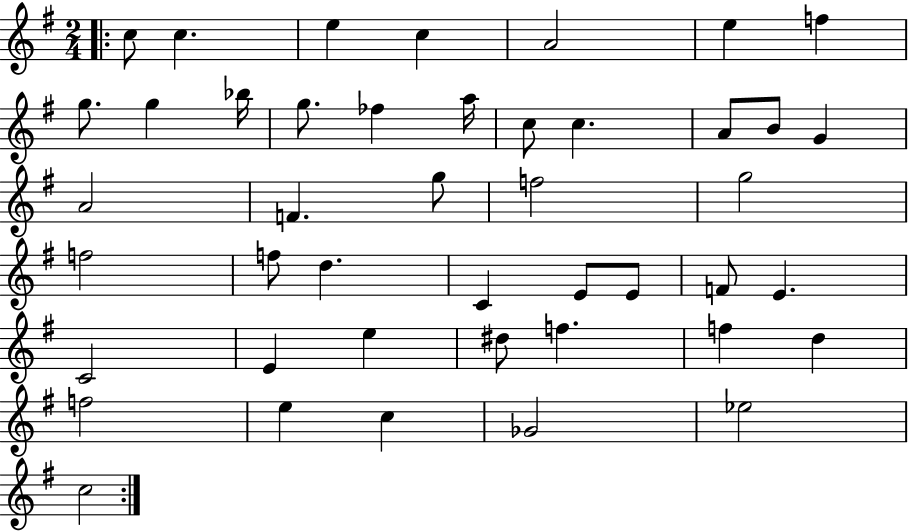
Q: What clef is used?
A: treble